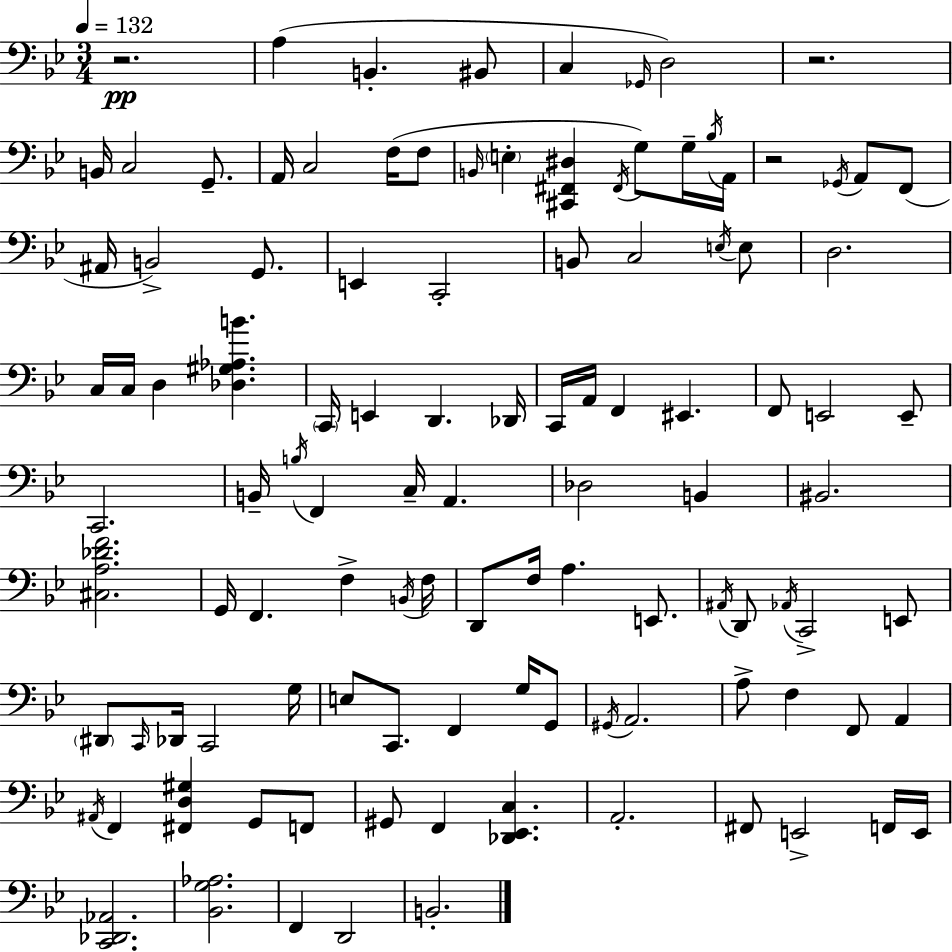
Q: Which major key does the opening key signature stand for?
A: Bb major